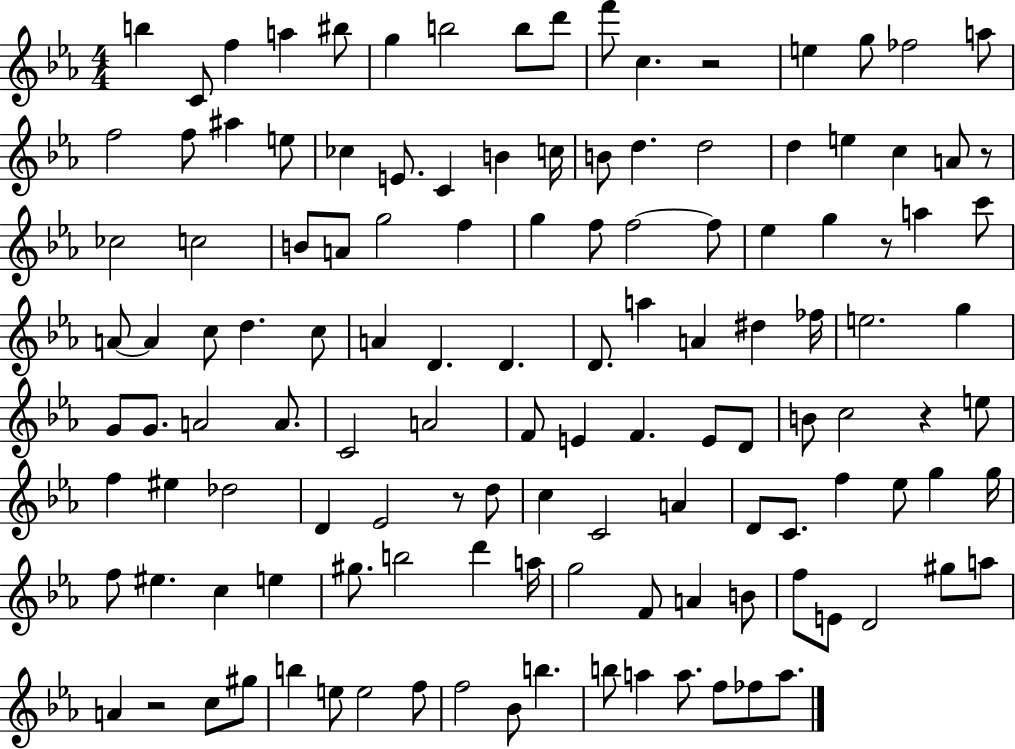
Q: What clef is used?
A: treble